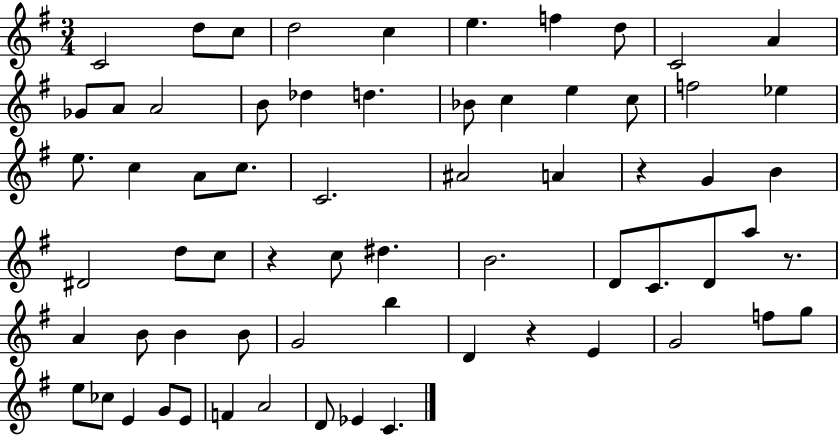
{
  \clef treble
  \numericTimeSignature
  \time 3/4
  \key g \major
  c'2 d''8 c''8 | d''2 c''4 | e''4. f''4 d''8 | c'2 a'4 | \break ges'8 a'8 a'2 | b'8 des''4 d''4. | bes'8 c''4 e''4 c''8 | f''2 ees''4 | \break e''8. c''4 a'8 c''8. | c'2. | ais'2 a'4 | r4 g'4 b'4 | \break dis'2 d''8 c''8 | r4 c''8 dis''4. | b'2. | d'8 c'8. d'8 a''8 r8. | \break a'4 b'8 b'4 b'8 | g'2 b''4 | d'4 r4 e'4 | g'2 f''8 g''8 | \break e''8 ces''8 e'4 g'8 e'8 | f'4 a'2 | d'8 ees'4 c'4. | \bar "|."
}